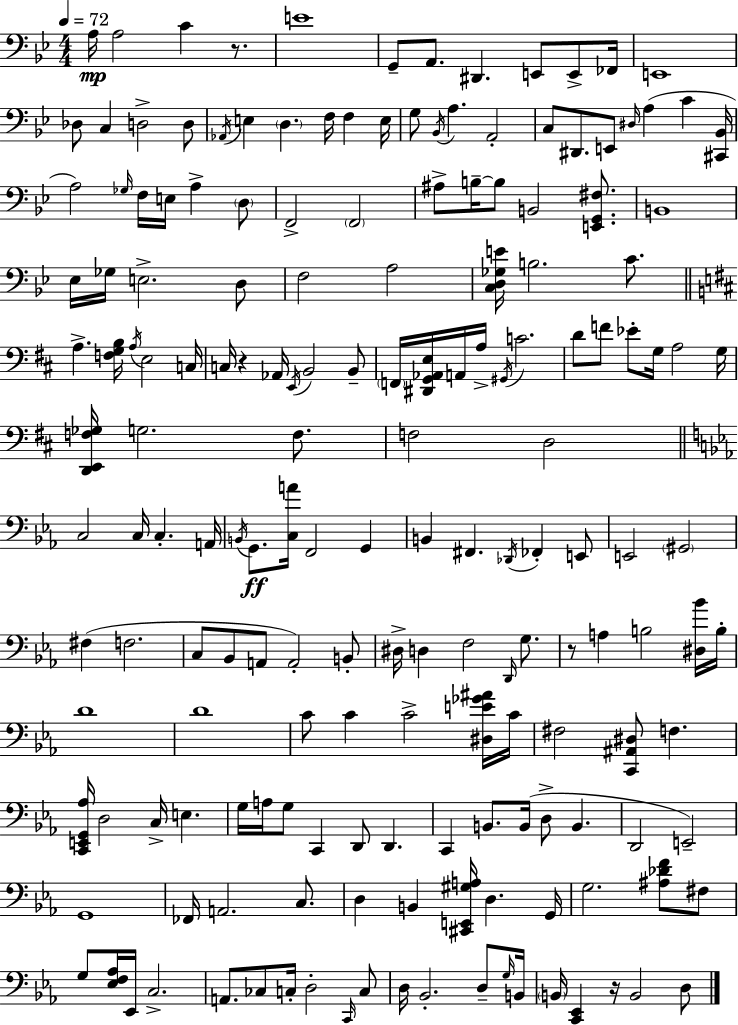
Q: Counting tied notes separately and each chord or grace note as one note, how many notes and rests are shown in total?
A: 176